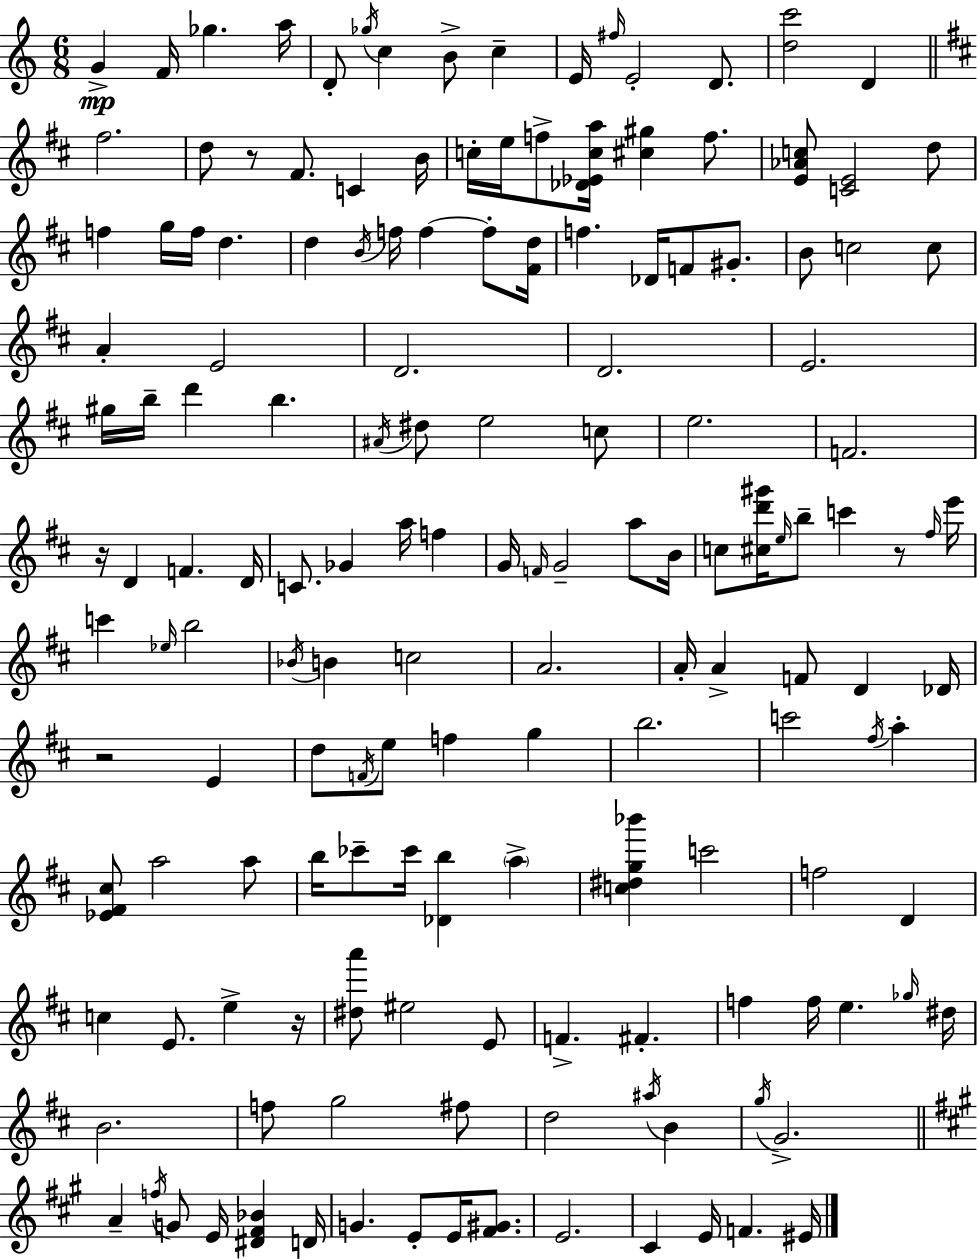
X:1
T:
M:6/8
L:1/8
K:Am
!mp!!accent!G2 F/2 _g3 a/2 | .D {/_g/2} c2 !accent!B !tenuto!c2 | E/2 {^f/2} .E4 D3/2 | [dc']4 D2 ||
K:Bm
f6 | d z F3/2 =C2 B/2 | .=c/2 e/2 !accent!=f [_D_E=ca]/2 [^c^g]2 =f3/2 | [E_A=c] [=CE]4 d |
=f2 g/2 =f/2 d3 | d2 {/B/2} =f/2 =f2- .=f [^Fd]/2 | =f3 _D/2 =F .^G3/2 | B =c4 =c |
.A2 E4 | D6 | D6 | E6 |
^g/2 !tenuto!b/2 d'2 b3 | {/^A/2} ^d e4 =c | e6 | =F6 |
z/2 D2 =F3 D/2 | =C3/2 _G2 a/2 =f2 | G/2 {=F/2} !tenuto!G4 a B/2 | =c [^cd'^g']/2 {e/2} !tenuto!b =c'2 z {f/2} e'/2 |
=c'2 {_e/2} b4 | {/_B/2} =B2 =c4 | A6 | .A/2 !accent!A2 =F D2 _D/2 |
z4 E2 | d {/=F/2} e =f2 g2 | b6 | =c'4 {/f/2} .a2 |
[_EFc] a4 a | b/2 !tenuto!_c' _c'/2 [_Db]2 !accent!a2 | [=c^dg_b']2 =c'4 | =f4 D2 |
=c2 E3/2 !accent!e2 z/2 | [^da'] ^e4 =E | !accent!=F3 .^F3 | =f2 =f/2 e3 {_g/2} ^d/2 |
B6 | =f g4 ^f | d4 {/^a/2} B2 | {/g/2} !accent!G6 ||
K:A
!tenuto!A2 {/=f/2} =G E/2 [^D^F_B]2 =D/2 | =G3 .E E/2 [F^G]3/2 | E6 | C2 E/2 =F3 ^E/2 |]